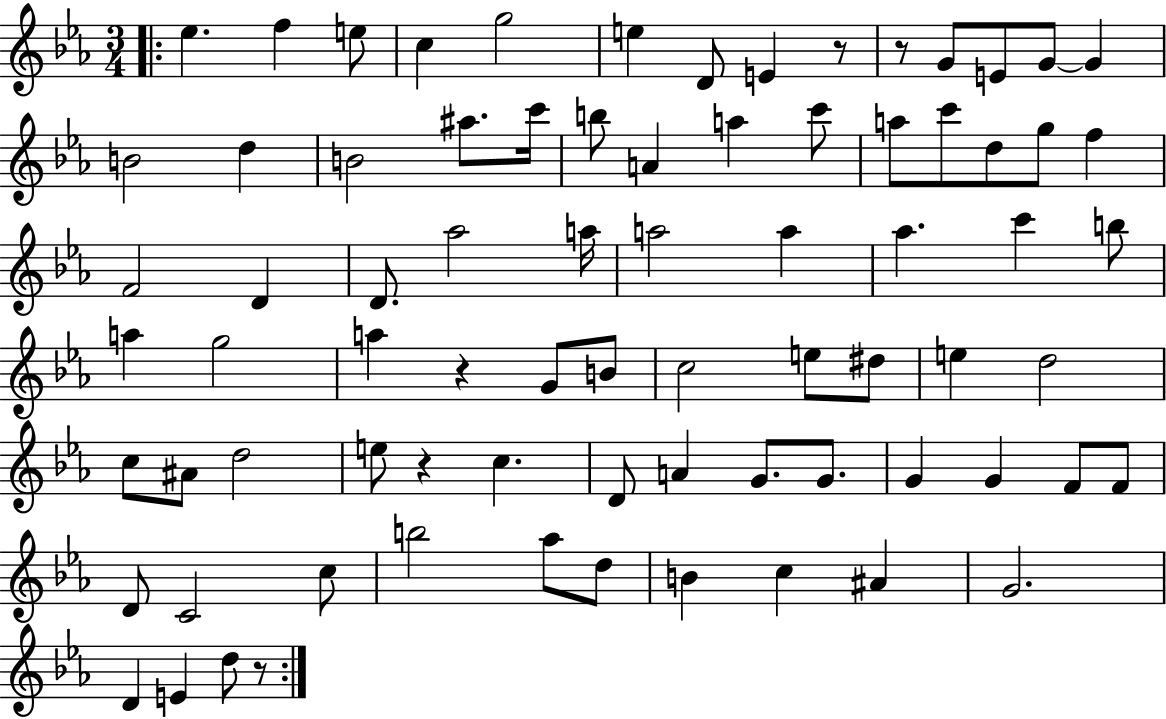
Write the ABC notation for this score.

X:1
T:
M:3/4
L:1/8
K:Eb
|: e3 f2 =e | c2 g4 | =e2 D =E2 z | z G =E G- G2 |
=B4 d2 | =B4 ^a3/2 c'/2 | =b =A2 =a2 c' | =a c' d g f2 |
F4 D2 | D3/2 a4 =a/2 | =a4 =a2 | a3 c'2 =b |
=a2 g4 | =a2 z2 G =B | c4 =e ^d | =e2 d4 |
c ^A d4 | =e z2 c3 | D =A2 G3/2 G3/2 | G2 G2 F F |
D C4 c | =b4 a d | =B2 c2 ^A2 | G6 |
D2 =E2 d z :|